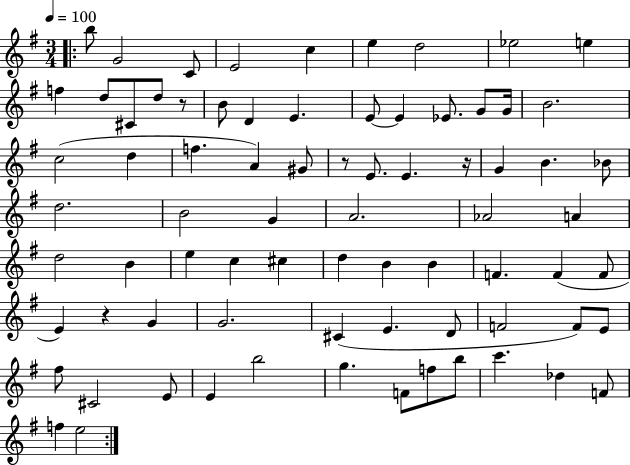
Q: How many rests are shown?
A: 4